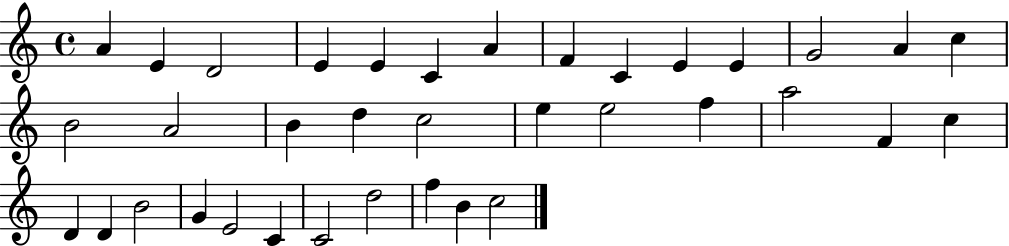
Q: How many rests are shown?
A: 0